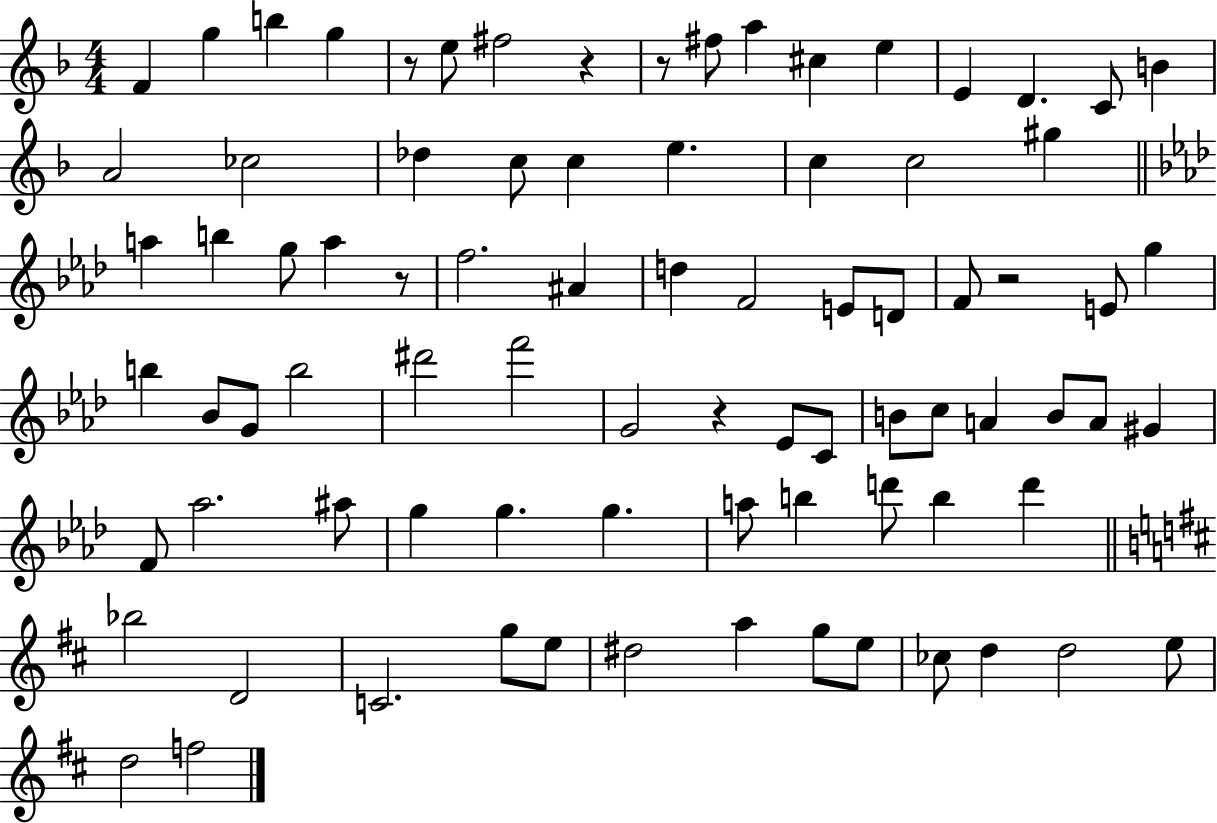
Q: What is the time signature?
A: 4/4